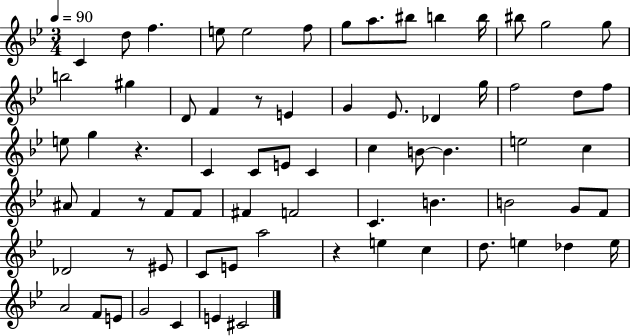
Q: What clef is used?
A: treble